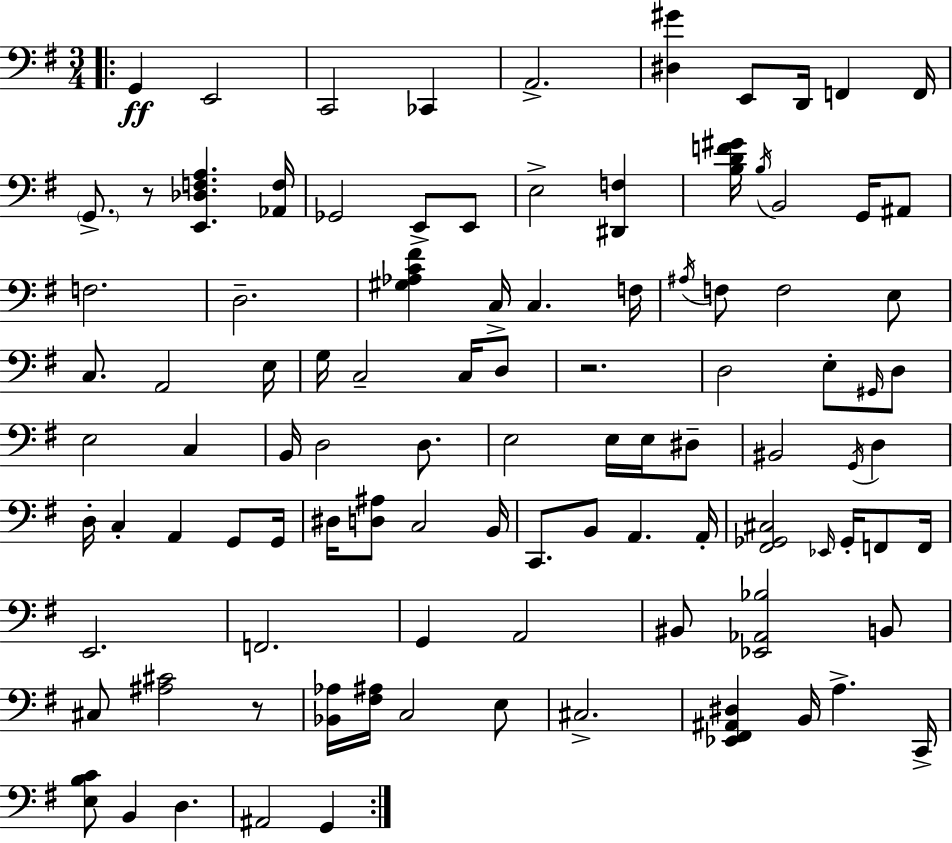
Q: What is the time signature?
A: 3/4